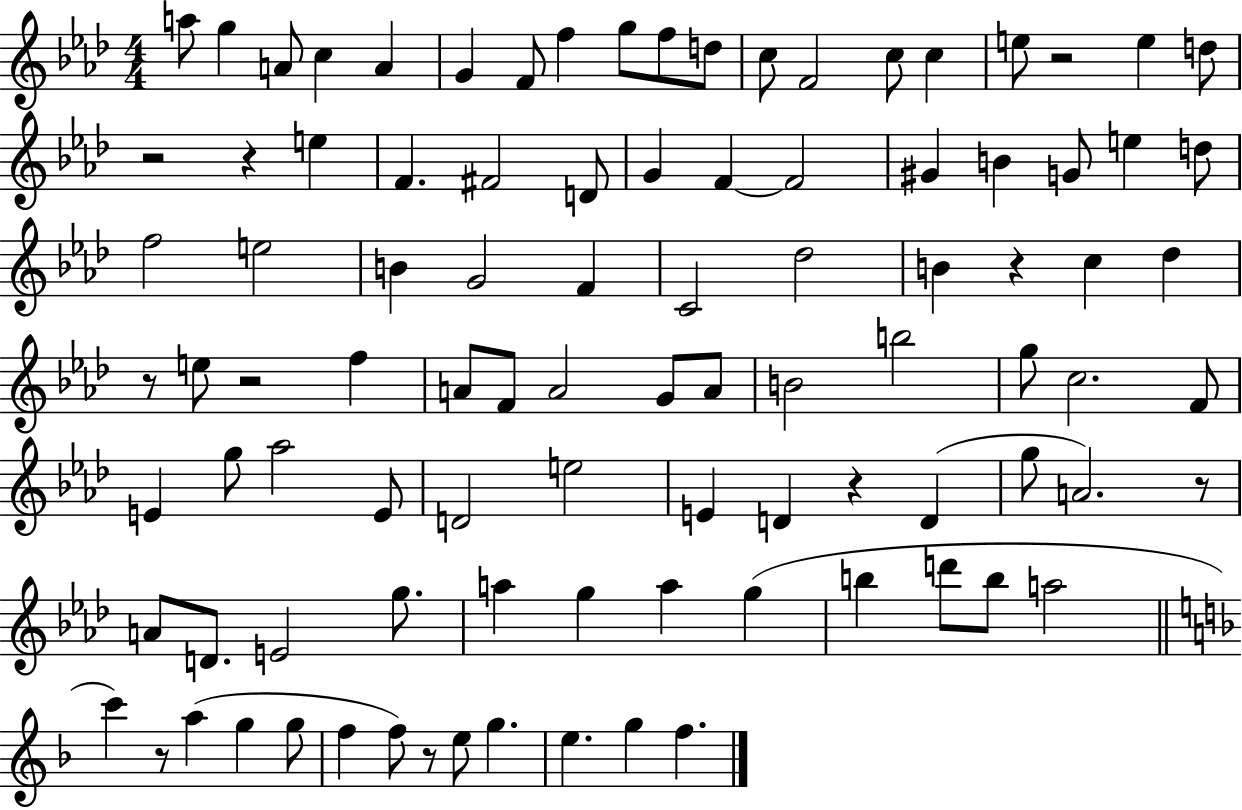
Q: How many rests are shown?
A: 10